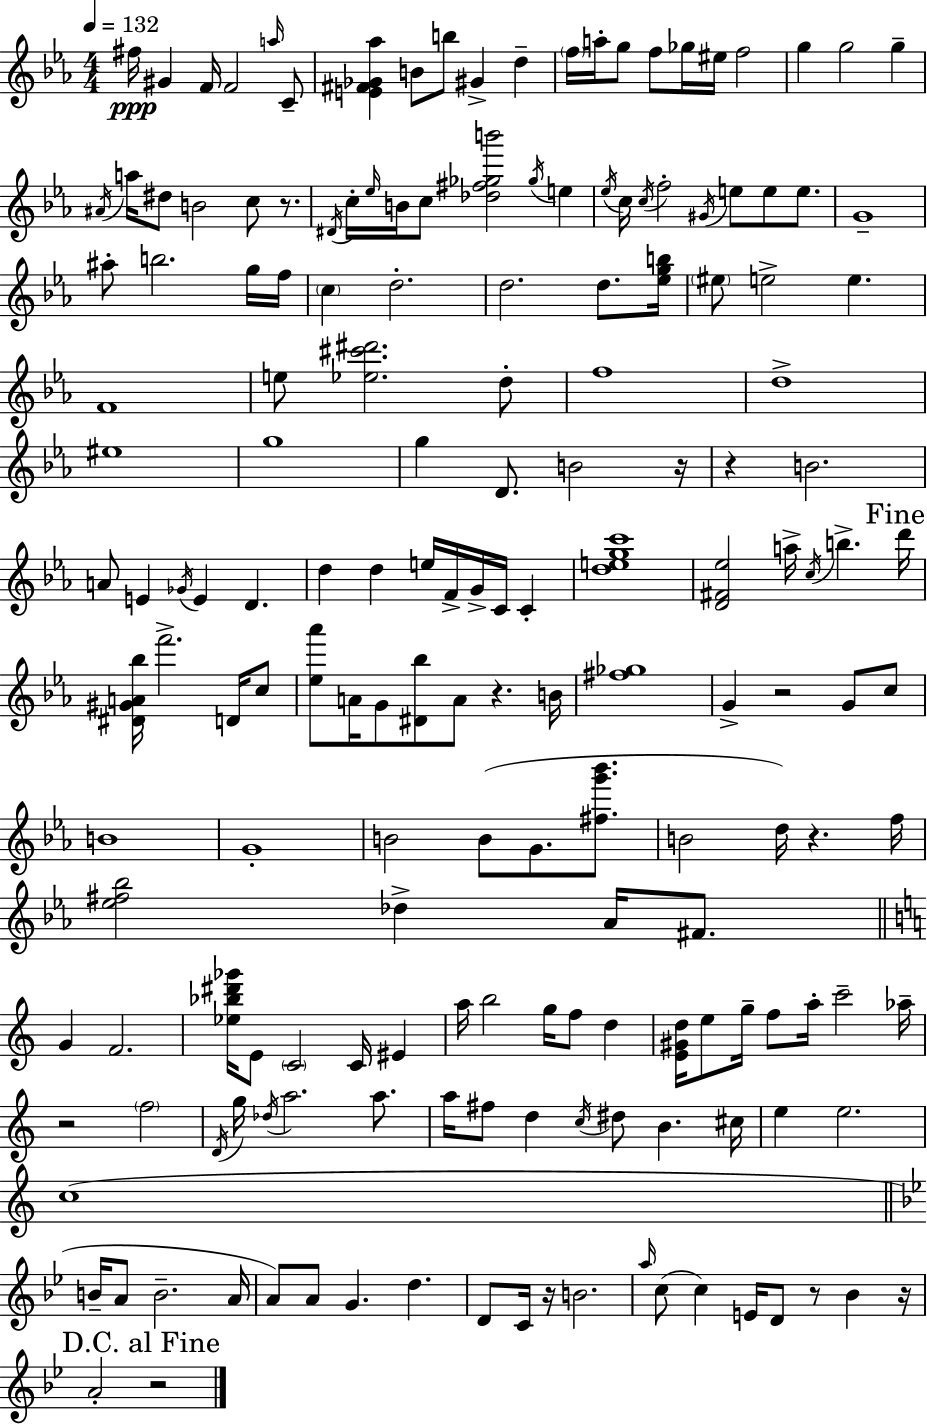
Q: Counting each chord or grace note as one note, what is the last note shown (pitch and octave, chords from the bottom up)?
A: A4